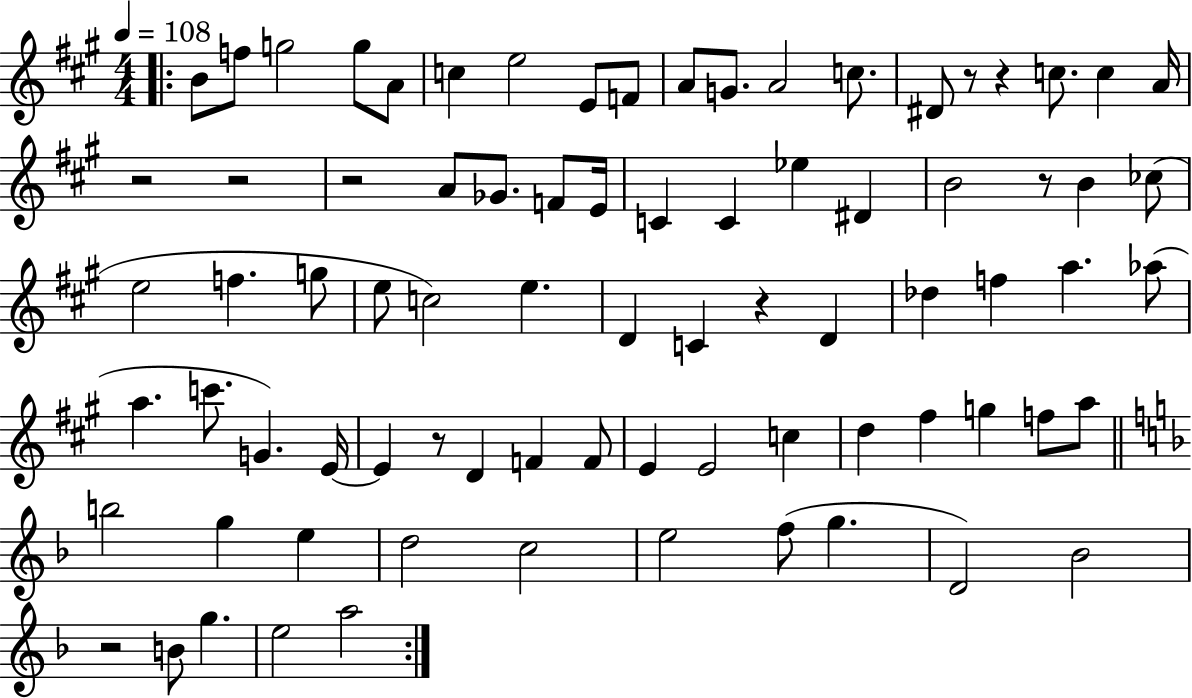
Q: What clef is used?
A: treble